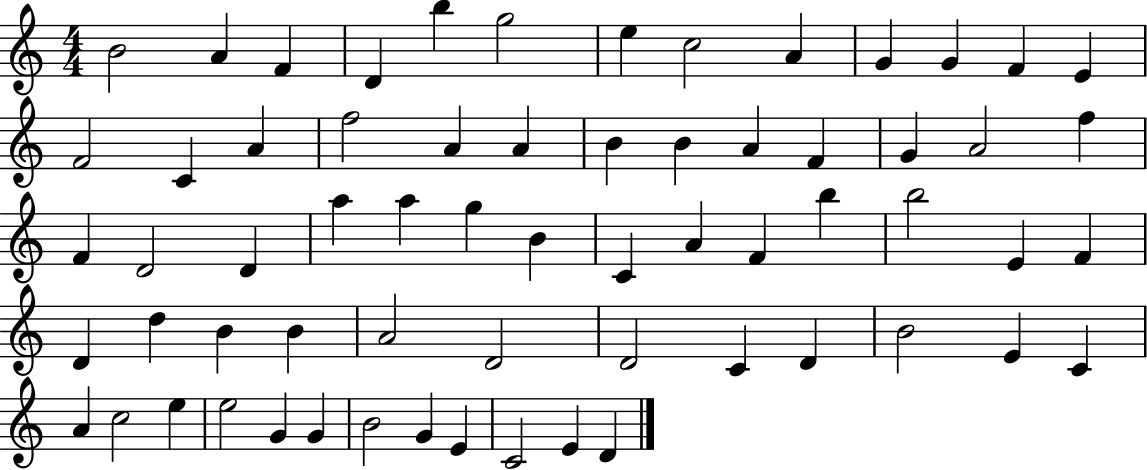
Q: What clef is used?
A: treble